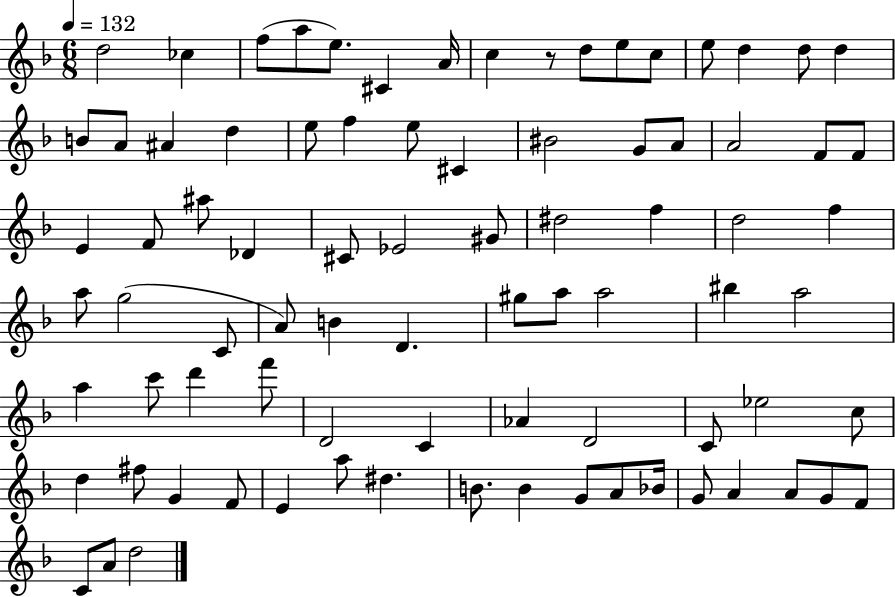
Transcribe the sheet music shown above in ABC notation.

X:1
T:
M:6/8
L:1/8
Q:1/4=132
K:F
d4 _c2 | (f a e3/2) ^C2 A/2 | c2 z d e c | e d2 d d2 |
=B A ^A2 d2 | e f2 e ^C2 | ^B4 G A | A4 F F |
E2 F ^a _D2 | ^C _E4 ^G | ^d4 f2 | d4 f2 |
a (g4 C | A) =B2 D3 | ^g a a4 | ^b2 a4 |
a2 c' d'2 f' | D4 C2 | _A2 D4 | C _e4 c |
d2 ^f G2 =F | E2 a ^d3 | =B3/2 =B2 G A _B/2 | G A2 A G F |
C A d4 |]